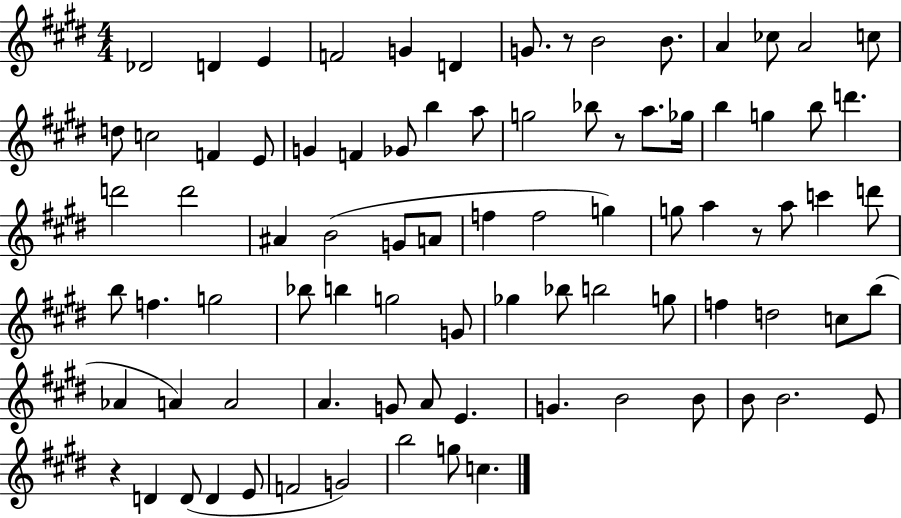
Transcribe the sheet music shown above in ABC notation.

X:1
T:
M:4/4
L:1/8
K:E
_D4 =D2 E2 | =F4 =G2 =D2 | =G3/2 z B4 B3/2 | A2 _c A4 =c |
=d =c4 =F2 E | =G2 =F2 _G b2 a | =g4 _b z a3/2 _g/2 | b2 =g2 b =d'3 |
=d'4 =d'4 | ^A2 (B4 =G =A | =f2 =f4 =g2) | =g a2 z a =c'2 =d' |
b =f3 =g4 | _b =b2 =g4 =G | _g2 _b =b4 =g | =f2 =d4 =c (b |
_A2 =A2) =A4 | A3 =G A E3 | =G3 B4 B | B B6 E |
z2 =D2 (=D =D2 E | =F4 =G4) | b4 =g =c3 |]